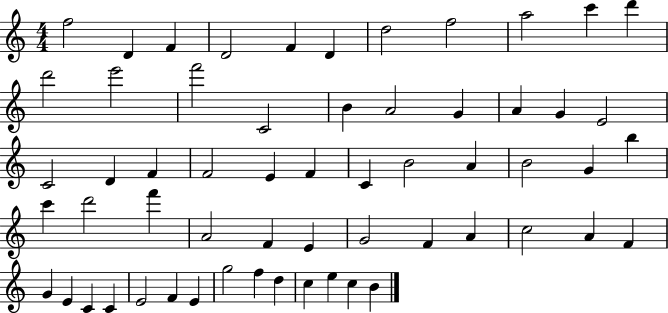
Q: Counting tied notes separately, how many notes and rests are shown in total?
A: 59